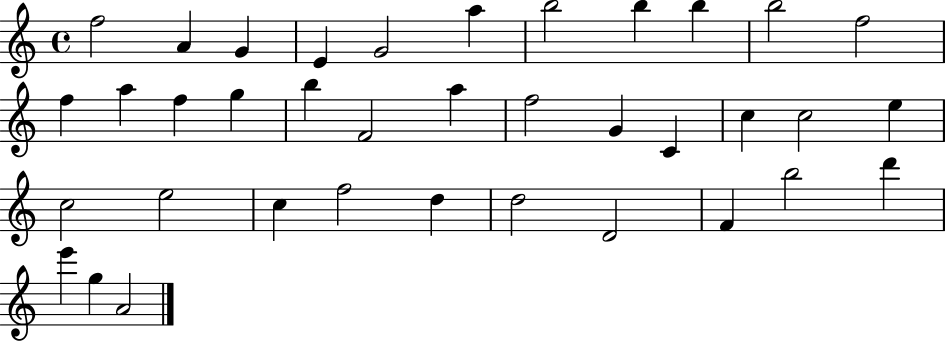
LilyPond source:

{
  \clef treble
  \time 4/4
  \defaultTimeSignature
  \key c \major
  f''2 a'4 g'4 | e'4 g'2 a''4 | b''2 b''4 b''4 | b''2 f''2 | \break f''4 a''4 f''4 g''4 | b''4 f'2 a''4 | f''2 g'4 c'4 | c''4 c''2 e''4 | \break c''2 e''2 | c''4 f''2 d''4 | d''2 d'2 | f'4 b''2 d'''4 | \break e'''4 g''4 a'2 | \bar "|."
}